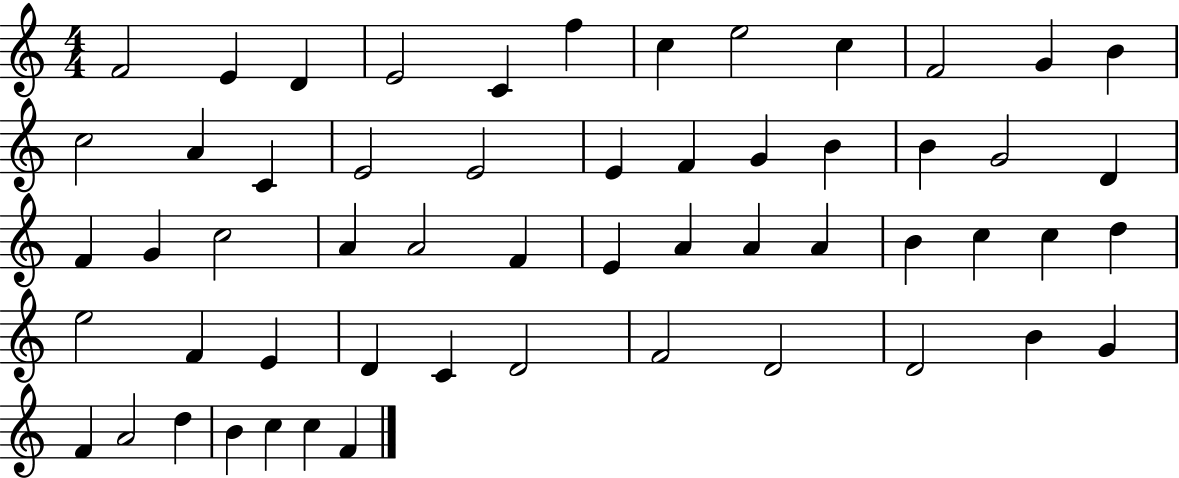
{
  \clef treble
  \numericTimeSignature
  \time 4/4
  \key c \major
  f'2 e'4 d'4 | e'2 c'4 f''4 | c''4 e''2 c''4 | f'2 g'4 b'4 | \break c''2 a'4 c'4 | e'2 e'2 | e'4 f'4 g'4 b'4 | b'4 g'2 d'4 | \break f'4 g'4 c''2 | a'4 a'2 f'4 | e'4 a'4 a'4 a'4 | b'4 c''4 c''4 d''4 | \break e''2 f'4 e'4 | d'4 c'4 d'2 | f'2 d'2 | d'2 b'4 g'4 | \break f'4 a'2 d''4 | b'4 c''4 c''4 f'4 | \bar "|."
}